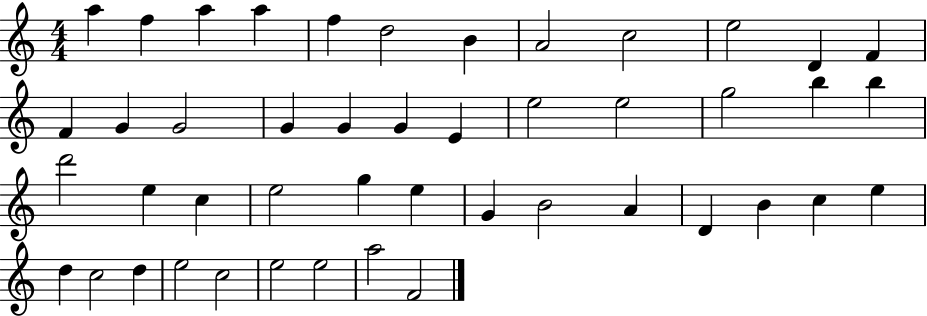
{
  \clef treble
  \numericTimeSignature
  \time 4/4
  \key c \major
  a''4 f''4 a''4 a''4 | f''4 d''2 b'4 | a'2 c''2 | e''2 d'4 f'4 | \break f'4 g'4 g'2 | g'4 g'4 g'4 e'4 | e''2 e''2 | g''2 b''4 b''4 | \break d'''2 e''4 c''4 | e''2 g''4 e''4 | g'4 b'2 a'4 | d'4 b'4 c''4 e''4 | \break d''4 c''2 d''4 | e''2 c''2 | e''2 e''2 | a''2 f'2 | \break \bar "|."
}